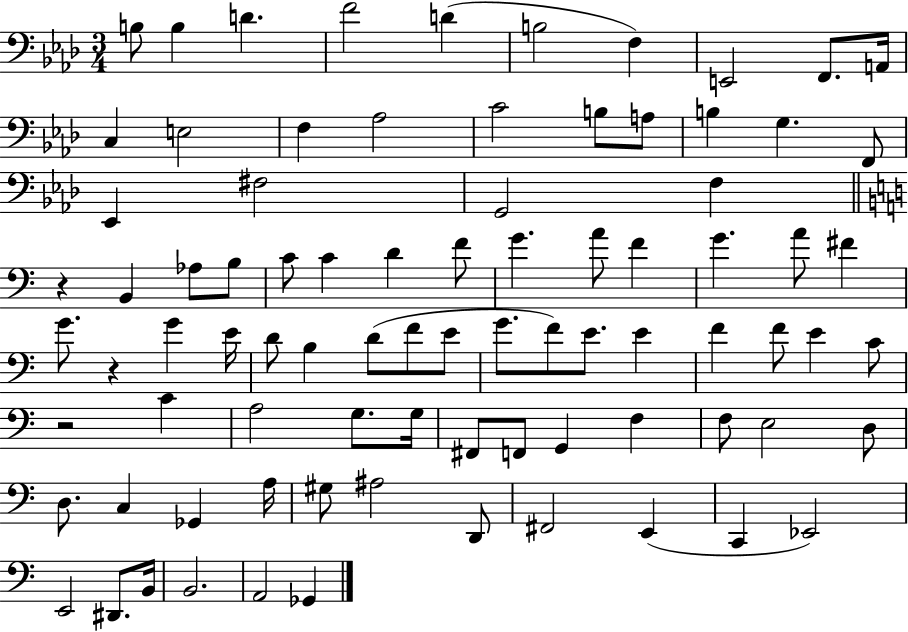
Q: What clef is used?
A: bass